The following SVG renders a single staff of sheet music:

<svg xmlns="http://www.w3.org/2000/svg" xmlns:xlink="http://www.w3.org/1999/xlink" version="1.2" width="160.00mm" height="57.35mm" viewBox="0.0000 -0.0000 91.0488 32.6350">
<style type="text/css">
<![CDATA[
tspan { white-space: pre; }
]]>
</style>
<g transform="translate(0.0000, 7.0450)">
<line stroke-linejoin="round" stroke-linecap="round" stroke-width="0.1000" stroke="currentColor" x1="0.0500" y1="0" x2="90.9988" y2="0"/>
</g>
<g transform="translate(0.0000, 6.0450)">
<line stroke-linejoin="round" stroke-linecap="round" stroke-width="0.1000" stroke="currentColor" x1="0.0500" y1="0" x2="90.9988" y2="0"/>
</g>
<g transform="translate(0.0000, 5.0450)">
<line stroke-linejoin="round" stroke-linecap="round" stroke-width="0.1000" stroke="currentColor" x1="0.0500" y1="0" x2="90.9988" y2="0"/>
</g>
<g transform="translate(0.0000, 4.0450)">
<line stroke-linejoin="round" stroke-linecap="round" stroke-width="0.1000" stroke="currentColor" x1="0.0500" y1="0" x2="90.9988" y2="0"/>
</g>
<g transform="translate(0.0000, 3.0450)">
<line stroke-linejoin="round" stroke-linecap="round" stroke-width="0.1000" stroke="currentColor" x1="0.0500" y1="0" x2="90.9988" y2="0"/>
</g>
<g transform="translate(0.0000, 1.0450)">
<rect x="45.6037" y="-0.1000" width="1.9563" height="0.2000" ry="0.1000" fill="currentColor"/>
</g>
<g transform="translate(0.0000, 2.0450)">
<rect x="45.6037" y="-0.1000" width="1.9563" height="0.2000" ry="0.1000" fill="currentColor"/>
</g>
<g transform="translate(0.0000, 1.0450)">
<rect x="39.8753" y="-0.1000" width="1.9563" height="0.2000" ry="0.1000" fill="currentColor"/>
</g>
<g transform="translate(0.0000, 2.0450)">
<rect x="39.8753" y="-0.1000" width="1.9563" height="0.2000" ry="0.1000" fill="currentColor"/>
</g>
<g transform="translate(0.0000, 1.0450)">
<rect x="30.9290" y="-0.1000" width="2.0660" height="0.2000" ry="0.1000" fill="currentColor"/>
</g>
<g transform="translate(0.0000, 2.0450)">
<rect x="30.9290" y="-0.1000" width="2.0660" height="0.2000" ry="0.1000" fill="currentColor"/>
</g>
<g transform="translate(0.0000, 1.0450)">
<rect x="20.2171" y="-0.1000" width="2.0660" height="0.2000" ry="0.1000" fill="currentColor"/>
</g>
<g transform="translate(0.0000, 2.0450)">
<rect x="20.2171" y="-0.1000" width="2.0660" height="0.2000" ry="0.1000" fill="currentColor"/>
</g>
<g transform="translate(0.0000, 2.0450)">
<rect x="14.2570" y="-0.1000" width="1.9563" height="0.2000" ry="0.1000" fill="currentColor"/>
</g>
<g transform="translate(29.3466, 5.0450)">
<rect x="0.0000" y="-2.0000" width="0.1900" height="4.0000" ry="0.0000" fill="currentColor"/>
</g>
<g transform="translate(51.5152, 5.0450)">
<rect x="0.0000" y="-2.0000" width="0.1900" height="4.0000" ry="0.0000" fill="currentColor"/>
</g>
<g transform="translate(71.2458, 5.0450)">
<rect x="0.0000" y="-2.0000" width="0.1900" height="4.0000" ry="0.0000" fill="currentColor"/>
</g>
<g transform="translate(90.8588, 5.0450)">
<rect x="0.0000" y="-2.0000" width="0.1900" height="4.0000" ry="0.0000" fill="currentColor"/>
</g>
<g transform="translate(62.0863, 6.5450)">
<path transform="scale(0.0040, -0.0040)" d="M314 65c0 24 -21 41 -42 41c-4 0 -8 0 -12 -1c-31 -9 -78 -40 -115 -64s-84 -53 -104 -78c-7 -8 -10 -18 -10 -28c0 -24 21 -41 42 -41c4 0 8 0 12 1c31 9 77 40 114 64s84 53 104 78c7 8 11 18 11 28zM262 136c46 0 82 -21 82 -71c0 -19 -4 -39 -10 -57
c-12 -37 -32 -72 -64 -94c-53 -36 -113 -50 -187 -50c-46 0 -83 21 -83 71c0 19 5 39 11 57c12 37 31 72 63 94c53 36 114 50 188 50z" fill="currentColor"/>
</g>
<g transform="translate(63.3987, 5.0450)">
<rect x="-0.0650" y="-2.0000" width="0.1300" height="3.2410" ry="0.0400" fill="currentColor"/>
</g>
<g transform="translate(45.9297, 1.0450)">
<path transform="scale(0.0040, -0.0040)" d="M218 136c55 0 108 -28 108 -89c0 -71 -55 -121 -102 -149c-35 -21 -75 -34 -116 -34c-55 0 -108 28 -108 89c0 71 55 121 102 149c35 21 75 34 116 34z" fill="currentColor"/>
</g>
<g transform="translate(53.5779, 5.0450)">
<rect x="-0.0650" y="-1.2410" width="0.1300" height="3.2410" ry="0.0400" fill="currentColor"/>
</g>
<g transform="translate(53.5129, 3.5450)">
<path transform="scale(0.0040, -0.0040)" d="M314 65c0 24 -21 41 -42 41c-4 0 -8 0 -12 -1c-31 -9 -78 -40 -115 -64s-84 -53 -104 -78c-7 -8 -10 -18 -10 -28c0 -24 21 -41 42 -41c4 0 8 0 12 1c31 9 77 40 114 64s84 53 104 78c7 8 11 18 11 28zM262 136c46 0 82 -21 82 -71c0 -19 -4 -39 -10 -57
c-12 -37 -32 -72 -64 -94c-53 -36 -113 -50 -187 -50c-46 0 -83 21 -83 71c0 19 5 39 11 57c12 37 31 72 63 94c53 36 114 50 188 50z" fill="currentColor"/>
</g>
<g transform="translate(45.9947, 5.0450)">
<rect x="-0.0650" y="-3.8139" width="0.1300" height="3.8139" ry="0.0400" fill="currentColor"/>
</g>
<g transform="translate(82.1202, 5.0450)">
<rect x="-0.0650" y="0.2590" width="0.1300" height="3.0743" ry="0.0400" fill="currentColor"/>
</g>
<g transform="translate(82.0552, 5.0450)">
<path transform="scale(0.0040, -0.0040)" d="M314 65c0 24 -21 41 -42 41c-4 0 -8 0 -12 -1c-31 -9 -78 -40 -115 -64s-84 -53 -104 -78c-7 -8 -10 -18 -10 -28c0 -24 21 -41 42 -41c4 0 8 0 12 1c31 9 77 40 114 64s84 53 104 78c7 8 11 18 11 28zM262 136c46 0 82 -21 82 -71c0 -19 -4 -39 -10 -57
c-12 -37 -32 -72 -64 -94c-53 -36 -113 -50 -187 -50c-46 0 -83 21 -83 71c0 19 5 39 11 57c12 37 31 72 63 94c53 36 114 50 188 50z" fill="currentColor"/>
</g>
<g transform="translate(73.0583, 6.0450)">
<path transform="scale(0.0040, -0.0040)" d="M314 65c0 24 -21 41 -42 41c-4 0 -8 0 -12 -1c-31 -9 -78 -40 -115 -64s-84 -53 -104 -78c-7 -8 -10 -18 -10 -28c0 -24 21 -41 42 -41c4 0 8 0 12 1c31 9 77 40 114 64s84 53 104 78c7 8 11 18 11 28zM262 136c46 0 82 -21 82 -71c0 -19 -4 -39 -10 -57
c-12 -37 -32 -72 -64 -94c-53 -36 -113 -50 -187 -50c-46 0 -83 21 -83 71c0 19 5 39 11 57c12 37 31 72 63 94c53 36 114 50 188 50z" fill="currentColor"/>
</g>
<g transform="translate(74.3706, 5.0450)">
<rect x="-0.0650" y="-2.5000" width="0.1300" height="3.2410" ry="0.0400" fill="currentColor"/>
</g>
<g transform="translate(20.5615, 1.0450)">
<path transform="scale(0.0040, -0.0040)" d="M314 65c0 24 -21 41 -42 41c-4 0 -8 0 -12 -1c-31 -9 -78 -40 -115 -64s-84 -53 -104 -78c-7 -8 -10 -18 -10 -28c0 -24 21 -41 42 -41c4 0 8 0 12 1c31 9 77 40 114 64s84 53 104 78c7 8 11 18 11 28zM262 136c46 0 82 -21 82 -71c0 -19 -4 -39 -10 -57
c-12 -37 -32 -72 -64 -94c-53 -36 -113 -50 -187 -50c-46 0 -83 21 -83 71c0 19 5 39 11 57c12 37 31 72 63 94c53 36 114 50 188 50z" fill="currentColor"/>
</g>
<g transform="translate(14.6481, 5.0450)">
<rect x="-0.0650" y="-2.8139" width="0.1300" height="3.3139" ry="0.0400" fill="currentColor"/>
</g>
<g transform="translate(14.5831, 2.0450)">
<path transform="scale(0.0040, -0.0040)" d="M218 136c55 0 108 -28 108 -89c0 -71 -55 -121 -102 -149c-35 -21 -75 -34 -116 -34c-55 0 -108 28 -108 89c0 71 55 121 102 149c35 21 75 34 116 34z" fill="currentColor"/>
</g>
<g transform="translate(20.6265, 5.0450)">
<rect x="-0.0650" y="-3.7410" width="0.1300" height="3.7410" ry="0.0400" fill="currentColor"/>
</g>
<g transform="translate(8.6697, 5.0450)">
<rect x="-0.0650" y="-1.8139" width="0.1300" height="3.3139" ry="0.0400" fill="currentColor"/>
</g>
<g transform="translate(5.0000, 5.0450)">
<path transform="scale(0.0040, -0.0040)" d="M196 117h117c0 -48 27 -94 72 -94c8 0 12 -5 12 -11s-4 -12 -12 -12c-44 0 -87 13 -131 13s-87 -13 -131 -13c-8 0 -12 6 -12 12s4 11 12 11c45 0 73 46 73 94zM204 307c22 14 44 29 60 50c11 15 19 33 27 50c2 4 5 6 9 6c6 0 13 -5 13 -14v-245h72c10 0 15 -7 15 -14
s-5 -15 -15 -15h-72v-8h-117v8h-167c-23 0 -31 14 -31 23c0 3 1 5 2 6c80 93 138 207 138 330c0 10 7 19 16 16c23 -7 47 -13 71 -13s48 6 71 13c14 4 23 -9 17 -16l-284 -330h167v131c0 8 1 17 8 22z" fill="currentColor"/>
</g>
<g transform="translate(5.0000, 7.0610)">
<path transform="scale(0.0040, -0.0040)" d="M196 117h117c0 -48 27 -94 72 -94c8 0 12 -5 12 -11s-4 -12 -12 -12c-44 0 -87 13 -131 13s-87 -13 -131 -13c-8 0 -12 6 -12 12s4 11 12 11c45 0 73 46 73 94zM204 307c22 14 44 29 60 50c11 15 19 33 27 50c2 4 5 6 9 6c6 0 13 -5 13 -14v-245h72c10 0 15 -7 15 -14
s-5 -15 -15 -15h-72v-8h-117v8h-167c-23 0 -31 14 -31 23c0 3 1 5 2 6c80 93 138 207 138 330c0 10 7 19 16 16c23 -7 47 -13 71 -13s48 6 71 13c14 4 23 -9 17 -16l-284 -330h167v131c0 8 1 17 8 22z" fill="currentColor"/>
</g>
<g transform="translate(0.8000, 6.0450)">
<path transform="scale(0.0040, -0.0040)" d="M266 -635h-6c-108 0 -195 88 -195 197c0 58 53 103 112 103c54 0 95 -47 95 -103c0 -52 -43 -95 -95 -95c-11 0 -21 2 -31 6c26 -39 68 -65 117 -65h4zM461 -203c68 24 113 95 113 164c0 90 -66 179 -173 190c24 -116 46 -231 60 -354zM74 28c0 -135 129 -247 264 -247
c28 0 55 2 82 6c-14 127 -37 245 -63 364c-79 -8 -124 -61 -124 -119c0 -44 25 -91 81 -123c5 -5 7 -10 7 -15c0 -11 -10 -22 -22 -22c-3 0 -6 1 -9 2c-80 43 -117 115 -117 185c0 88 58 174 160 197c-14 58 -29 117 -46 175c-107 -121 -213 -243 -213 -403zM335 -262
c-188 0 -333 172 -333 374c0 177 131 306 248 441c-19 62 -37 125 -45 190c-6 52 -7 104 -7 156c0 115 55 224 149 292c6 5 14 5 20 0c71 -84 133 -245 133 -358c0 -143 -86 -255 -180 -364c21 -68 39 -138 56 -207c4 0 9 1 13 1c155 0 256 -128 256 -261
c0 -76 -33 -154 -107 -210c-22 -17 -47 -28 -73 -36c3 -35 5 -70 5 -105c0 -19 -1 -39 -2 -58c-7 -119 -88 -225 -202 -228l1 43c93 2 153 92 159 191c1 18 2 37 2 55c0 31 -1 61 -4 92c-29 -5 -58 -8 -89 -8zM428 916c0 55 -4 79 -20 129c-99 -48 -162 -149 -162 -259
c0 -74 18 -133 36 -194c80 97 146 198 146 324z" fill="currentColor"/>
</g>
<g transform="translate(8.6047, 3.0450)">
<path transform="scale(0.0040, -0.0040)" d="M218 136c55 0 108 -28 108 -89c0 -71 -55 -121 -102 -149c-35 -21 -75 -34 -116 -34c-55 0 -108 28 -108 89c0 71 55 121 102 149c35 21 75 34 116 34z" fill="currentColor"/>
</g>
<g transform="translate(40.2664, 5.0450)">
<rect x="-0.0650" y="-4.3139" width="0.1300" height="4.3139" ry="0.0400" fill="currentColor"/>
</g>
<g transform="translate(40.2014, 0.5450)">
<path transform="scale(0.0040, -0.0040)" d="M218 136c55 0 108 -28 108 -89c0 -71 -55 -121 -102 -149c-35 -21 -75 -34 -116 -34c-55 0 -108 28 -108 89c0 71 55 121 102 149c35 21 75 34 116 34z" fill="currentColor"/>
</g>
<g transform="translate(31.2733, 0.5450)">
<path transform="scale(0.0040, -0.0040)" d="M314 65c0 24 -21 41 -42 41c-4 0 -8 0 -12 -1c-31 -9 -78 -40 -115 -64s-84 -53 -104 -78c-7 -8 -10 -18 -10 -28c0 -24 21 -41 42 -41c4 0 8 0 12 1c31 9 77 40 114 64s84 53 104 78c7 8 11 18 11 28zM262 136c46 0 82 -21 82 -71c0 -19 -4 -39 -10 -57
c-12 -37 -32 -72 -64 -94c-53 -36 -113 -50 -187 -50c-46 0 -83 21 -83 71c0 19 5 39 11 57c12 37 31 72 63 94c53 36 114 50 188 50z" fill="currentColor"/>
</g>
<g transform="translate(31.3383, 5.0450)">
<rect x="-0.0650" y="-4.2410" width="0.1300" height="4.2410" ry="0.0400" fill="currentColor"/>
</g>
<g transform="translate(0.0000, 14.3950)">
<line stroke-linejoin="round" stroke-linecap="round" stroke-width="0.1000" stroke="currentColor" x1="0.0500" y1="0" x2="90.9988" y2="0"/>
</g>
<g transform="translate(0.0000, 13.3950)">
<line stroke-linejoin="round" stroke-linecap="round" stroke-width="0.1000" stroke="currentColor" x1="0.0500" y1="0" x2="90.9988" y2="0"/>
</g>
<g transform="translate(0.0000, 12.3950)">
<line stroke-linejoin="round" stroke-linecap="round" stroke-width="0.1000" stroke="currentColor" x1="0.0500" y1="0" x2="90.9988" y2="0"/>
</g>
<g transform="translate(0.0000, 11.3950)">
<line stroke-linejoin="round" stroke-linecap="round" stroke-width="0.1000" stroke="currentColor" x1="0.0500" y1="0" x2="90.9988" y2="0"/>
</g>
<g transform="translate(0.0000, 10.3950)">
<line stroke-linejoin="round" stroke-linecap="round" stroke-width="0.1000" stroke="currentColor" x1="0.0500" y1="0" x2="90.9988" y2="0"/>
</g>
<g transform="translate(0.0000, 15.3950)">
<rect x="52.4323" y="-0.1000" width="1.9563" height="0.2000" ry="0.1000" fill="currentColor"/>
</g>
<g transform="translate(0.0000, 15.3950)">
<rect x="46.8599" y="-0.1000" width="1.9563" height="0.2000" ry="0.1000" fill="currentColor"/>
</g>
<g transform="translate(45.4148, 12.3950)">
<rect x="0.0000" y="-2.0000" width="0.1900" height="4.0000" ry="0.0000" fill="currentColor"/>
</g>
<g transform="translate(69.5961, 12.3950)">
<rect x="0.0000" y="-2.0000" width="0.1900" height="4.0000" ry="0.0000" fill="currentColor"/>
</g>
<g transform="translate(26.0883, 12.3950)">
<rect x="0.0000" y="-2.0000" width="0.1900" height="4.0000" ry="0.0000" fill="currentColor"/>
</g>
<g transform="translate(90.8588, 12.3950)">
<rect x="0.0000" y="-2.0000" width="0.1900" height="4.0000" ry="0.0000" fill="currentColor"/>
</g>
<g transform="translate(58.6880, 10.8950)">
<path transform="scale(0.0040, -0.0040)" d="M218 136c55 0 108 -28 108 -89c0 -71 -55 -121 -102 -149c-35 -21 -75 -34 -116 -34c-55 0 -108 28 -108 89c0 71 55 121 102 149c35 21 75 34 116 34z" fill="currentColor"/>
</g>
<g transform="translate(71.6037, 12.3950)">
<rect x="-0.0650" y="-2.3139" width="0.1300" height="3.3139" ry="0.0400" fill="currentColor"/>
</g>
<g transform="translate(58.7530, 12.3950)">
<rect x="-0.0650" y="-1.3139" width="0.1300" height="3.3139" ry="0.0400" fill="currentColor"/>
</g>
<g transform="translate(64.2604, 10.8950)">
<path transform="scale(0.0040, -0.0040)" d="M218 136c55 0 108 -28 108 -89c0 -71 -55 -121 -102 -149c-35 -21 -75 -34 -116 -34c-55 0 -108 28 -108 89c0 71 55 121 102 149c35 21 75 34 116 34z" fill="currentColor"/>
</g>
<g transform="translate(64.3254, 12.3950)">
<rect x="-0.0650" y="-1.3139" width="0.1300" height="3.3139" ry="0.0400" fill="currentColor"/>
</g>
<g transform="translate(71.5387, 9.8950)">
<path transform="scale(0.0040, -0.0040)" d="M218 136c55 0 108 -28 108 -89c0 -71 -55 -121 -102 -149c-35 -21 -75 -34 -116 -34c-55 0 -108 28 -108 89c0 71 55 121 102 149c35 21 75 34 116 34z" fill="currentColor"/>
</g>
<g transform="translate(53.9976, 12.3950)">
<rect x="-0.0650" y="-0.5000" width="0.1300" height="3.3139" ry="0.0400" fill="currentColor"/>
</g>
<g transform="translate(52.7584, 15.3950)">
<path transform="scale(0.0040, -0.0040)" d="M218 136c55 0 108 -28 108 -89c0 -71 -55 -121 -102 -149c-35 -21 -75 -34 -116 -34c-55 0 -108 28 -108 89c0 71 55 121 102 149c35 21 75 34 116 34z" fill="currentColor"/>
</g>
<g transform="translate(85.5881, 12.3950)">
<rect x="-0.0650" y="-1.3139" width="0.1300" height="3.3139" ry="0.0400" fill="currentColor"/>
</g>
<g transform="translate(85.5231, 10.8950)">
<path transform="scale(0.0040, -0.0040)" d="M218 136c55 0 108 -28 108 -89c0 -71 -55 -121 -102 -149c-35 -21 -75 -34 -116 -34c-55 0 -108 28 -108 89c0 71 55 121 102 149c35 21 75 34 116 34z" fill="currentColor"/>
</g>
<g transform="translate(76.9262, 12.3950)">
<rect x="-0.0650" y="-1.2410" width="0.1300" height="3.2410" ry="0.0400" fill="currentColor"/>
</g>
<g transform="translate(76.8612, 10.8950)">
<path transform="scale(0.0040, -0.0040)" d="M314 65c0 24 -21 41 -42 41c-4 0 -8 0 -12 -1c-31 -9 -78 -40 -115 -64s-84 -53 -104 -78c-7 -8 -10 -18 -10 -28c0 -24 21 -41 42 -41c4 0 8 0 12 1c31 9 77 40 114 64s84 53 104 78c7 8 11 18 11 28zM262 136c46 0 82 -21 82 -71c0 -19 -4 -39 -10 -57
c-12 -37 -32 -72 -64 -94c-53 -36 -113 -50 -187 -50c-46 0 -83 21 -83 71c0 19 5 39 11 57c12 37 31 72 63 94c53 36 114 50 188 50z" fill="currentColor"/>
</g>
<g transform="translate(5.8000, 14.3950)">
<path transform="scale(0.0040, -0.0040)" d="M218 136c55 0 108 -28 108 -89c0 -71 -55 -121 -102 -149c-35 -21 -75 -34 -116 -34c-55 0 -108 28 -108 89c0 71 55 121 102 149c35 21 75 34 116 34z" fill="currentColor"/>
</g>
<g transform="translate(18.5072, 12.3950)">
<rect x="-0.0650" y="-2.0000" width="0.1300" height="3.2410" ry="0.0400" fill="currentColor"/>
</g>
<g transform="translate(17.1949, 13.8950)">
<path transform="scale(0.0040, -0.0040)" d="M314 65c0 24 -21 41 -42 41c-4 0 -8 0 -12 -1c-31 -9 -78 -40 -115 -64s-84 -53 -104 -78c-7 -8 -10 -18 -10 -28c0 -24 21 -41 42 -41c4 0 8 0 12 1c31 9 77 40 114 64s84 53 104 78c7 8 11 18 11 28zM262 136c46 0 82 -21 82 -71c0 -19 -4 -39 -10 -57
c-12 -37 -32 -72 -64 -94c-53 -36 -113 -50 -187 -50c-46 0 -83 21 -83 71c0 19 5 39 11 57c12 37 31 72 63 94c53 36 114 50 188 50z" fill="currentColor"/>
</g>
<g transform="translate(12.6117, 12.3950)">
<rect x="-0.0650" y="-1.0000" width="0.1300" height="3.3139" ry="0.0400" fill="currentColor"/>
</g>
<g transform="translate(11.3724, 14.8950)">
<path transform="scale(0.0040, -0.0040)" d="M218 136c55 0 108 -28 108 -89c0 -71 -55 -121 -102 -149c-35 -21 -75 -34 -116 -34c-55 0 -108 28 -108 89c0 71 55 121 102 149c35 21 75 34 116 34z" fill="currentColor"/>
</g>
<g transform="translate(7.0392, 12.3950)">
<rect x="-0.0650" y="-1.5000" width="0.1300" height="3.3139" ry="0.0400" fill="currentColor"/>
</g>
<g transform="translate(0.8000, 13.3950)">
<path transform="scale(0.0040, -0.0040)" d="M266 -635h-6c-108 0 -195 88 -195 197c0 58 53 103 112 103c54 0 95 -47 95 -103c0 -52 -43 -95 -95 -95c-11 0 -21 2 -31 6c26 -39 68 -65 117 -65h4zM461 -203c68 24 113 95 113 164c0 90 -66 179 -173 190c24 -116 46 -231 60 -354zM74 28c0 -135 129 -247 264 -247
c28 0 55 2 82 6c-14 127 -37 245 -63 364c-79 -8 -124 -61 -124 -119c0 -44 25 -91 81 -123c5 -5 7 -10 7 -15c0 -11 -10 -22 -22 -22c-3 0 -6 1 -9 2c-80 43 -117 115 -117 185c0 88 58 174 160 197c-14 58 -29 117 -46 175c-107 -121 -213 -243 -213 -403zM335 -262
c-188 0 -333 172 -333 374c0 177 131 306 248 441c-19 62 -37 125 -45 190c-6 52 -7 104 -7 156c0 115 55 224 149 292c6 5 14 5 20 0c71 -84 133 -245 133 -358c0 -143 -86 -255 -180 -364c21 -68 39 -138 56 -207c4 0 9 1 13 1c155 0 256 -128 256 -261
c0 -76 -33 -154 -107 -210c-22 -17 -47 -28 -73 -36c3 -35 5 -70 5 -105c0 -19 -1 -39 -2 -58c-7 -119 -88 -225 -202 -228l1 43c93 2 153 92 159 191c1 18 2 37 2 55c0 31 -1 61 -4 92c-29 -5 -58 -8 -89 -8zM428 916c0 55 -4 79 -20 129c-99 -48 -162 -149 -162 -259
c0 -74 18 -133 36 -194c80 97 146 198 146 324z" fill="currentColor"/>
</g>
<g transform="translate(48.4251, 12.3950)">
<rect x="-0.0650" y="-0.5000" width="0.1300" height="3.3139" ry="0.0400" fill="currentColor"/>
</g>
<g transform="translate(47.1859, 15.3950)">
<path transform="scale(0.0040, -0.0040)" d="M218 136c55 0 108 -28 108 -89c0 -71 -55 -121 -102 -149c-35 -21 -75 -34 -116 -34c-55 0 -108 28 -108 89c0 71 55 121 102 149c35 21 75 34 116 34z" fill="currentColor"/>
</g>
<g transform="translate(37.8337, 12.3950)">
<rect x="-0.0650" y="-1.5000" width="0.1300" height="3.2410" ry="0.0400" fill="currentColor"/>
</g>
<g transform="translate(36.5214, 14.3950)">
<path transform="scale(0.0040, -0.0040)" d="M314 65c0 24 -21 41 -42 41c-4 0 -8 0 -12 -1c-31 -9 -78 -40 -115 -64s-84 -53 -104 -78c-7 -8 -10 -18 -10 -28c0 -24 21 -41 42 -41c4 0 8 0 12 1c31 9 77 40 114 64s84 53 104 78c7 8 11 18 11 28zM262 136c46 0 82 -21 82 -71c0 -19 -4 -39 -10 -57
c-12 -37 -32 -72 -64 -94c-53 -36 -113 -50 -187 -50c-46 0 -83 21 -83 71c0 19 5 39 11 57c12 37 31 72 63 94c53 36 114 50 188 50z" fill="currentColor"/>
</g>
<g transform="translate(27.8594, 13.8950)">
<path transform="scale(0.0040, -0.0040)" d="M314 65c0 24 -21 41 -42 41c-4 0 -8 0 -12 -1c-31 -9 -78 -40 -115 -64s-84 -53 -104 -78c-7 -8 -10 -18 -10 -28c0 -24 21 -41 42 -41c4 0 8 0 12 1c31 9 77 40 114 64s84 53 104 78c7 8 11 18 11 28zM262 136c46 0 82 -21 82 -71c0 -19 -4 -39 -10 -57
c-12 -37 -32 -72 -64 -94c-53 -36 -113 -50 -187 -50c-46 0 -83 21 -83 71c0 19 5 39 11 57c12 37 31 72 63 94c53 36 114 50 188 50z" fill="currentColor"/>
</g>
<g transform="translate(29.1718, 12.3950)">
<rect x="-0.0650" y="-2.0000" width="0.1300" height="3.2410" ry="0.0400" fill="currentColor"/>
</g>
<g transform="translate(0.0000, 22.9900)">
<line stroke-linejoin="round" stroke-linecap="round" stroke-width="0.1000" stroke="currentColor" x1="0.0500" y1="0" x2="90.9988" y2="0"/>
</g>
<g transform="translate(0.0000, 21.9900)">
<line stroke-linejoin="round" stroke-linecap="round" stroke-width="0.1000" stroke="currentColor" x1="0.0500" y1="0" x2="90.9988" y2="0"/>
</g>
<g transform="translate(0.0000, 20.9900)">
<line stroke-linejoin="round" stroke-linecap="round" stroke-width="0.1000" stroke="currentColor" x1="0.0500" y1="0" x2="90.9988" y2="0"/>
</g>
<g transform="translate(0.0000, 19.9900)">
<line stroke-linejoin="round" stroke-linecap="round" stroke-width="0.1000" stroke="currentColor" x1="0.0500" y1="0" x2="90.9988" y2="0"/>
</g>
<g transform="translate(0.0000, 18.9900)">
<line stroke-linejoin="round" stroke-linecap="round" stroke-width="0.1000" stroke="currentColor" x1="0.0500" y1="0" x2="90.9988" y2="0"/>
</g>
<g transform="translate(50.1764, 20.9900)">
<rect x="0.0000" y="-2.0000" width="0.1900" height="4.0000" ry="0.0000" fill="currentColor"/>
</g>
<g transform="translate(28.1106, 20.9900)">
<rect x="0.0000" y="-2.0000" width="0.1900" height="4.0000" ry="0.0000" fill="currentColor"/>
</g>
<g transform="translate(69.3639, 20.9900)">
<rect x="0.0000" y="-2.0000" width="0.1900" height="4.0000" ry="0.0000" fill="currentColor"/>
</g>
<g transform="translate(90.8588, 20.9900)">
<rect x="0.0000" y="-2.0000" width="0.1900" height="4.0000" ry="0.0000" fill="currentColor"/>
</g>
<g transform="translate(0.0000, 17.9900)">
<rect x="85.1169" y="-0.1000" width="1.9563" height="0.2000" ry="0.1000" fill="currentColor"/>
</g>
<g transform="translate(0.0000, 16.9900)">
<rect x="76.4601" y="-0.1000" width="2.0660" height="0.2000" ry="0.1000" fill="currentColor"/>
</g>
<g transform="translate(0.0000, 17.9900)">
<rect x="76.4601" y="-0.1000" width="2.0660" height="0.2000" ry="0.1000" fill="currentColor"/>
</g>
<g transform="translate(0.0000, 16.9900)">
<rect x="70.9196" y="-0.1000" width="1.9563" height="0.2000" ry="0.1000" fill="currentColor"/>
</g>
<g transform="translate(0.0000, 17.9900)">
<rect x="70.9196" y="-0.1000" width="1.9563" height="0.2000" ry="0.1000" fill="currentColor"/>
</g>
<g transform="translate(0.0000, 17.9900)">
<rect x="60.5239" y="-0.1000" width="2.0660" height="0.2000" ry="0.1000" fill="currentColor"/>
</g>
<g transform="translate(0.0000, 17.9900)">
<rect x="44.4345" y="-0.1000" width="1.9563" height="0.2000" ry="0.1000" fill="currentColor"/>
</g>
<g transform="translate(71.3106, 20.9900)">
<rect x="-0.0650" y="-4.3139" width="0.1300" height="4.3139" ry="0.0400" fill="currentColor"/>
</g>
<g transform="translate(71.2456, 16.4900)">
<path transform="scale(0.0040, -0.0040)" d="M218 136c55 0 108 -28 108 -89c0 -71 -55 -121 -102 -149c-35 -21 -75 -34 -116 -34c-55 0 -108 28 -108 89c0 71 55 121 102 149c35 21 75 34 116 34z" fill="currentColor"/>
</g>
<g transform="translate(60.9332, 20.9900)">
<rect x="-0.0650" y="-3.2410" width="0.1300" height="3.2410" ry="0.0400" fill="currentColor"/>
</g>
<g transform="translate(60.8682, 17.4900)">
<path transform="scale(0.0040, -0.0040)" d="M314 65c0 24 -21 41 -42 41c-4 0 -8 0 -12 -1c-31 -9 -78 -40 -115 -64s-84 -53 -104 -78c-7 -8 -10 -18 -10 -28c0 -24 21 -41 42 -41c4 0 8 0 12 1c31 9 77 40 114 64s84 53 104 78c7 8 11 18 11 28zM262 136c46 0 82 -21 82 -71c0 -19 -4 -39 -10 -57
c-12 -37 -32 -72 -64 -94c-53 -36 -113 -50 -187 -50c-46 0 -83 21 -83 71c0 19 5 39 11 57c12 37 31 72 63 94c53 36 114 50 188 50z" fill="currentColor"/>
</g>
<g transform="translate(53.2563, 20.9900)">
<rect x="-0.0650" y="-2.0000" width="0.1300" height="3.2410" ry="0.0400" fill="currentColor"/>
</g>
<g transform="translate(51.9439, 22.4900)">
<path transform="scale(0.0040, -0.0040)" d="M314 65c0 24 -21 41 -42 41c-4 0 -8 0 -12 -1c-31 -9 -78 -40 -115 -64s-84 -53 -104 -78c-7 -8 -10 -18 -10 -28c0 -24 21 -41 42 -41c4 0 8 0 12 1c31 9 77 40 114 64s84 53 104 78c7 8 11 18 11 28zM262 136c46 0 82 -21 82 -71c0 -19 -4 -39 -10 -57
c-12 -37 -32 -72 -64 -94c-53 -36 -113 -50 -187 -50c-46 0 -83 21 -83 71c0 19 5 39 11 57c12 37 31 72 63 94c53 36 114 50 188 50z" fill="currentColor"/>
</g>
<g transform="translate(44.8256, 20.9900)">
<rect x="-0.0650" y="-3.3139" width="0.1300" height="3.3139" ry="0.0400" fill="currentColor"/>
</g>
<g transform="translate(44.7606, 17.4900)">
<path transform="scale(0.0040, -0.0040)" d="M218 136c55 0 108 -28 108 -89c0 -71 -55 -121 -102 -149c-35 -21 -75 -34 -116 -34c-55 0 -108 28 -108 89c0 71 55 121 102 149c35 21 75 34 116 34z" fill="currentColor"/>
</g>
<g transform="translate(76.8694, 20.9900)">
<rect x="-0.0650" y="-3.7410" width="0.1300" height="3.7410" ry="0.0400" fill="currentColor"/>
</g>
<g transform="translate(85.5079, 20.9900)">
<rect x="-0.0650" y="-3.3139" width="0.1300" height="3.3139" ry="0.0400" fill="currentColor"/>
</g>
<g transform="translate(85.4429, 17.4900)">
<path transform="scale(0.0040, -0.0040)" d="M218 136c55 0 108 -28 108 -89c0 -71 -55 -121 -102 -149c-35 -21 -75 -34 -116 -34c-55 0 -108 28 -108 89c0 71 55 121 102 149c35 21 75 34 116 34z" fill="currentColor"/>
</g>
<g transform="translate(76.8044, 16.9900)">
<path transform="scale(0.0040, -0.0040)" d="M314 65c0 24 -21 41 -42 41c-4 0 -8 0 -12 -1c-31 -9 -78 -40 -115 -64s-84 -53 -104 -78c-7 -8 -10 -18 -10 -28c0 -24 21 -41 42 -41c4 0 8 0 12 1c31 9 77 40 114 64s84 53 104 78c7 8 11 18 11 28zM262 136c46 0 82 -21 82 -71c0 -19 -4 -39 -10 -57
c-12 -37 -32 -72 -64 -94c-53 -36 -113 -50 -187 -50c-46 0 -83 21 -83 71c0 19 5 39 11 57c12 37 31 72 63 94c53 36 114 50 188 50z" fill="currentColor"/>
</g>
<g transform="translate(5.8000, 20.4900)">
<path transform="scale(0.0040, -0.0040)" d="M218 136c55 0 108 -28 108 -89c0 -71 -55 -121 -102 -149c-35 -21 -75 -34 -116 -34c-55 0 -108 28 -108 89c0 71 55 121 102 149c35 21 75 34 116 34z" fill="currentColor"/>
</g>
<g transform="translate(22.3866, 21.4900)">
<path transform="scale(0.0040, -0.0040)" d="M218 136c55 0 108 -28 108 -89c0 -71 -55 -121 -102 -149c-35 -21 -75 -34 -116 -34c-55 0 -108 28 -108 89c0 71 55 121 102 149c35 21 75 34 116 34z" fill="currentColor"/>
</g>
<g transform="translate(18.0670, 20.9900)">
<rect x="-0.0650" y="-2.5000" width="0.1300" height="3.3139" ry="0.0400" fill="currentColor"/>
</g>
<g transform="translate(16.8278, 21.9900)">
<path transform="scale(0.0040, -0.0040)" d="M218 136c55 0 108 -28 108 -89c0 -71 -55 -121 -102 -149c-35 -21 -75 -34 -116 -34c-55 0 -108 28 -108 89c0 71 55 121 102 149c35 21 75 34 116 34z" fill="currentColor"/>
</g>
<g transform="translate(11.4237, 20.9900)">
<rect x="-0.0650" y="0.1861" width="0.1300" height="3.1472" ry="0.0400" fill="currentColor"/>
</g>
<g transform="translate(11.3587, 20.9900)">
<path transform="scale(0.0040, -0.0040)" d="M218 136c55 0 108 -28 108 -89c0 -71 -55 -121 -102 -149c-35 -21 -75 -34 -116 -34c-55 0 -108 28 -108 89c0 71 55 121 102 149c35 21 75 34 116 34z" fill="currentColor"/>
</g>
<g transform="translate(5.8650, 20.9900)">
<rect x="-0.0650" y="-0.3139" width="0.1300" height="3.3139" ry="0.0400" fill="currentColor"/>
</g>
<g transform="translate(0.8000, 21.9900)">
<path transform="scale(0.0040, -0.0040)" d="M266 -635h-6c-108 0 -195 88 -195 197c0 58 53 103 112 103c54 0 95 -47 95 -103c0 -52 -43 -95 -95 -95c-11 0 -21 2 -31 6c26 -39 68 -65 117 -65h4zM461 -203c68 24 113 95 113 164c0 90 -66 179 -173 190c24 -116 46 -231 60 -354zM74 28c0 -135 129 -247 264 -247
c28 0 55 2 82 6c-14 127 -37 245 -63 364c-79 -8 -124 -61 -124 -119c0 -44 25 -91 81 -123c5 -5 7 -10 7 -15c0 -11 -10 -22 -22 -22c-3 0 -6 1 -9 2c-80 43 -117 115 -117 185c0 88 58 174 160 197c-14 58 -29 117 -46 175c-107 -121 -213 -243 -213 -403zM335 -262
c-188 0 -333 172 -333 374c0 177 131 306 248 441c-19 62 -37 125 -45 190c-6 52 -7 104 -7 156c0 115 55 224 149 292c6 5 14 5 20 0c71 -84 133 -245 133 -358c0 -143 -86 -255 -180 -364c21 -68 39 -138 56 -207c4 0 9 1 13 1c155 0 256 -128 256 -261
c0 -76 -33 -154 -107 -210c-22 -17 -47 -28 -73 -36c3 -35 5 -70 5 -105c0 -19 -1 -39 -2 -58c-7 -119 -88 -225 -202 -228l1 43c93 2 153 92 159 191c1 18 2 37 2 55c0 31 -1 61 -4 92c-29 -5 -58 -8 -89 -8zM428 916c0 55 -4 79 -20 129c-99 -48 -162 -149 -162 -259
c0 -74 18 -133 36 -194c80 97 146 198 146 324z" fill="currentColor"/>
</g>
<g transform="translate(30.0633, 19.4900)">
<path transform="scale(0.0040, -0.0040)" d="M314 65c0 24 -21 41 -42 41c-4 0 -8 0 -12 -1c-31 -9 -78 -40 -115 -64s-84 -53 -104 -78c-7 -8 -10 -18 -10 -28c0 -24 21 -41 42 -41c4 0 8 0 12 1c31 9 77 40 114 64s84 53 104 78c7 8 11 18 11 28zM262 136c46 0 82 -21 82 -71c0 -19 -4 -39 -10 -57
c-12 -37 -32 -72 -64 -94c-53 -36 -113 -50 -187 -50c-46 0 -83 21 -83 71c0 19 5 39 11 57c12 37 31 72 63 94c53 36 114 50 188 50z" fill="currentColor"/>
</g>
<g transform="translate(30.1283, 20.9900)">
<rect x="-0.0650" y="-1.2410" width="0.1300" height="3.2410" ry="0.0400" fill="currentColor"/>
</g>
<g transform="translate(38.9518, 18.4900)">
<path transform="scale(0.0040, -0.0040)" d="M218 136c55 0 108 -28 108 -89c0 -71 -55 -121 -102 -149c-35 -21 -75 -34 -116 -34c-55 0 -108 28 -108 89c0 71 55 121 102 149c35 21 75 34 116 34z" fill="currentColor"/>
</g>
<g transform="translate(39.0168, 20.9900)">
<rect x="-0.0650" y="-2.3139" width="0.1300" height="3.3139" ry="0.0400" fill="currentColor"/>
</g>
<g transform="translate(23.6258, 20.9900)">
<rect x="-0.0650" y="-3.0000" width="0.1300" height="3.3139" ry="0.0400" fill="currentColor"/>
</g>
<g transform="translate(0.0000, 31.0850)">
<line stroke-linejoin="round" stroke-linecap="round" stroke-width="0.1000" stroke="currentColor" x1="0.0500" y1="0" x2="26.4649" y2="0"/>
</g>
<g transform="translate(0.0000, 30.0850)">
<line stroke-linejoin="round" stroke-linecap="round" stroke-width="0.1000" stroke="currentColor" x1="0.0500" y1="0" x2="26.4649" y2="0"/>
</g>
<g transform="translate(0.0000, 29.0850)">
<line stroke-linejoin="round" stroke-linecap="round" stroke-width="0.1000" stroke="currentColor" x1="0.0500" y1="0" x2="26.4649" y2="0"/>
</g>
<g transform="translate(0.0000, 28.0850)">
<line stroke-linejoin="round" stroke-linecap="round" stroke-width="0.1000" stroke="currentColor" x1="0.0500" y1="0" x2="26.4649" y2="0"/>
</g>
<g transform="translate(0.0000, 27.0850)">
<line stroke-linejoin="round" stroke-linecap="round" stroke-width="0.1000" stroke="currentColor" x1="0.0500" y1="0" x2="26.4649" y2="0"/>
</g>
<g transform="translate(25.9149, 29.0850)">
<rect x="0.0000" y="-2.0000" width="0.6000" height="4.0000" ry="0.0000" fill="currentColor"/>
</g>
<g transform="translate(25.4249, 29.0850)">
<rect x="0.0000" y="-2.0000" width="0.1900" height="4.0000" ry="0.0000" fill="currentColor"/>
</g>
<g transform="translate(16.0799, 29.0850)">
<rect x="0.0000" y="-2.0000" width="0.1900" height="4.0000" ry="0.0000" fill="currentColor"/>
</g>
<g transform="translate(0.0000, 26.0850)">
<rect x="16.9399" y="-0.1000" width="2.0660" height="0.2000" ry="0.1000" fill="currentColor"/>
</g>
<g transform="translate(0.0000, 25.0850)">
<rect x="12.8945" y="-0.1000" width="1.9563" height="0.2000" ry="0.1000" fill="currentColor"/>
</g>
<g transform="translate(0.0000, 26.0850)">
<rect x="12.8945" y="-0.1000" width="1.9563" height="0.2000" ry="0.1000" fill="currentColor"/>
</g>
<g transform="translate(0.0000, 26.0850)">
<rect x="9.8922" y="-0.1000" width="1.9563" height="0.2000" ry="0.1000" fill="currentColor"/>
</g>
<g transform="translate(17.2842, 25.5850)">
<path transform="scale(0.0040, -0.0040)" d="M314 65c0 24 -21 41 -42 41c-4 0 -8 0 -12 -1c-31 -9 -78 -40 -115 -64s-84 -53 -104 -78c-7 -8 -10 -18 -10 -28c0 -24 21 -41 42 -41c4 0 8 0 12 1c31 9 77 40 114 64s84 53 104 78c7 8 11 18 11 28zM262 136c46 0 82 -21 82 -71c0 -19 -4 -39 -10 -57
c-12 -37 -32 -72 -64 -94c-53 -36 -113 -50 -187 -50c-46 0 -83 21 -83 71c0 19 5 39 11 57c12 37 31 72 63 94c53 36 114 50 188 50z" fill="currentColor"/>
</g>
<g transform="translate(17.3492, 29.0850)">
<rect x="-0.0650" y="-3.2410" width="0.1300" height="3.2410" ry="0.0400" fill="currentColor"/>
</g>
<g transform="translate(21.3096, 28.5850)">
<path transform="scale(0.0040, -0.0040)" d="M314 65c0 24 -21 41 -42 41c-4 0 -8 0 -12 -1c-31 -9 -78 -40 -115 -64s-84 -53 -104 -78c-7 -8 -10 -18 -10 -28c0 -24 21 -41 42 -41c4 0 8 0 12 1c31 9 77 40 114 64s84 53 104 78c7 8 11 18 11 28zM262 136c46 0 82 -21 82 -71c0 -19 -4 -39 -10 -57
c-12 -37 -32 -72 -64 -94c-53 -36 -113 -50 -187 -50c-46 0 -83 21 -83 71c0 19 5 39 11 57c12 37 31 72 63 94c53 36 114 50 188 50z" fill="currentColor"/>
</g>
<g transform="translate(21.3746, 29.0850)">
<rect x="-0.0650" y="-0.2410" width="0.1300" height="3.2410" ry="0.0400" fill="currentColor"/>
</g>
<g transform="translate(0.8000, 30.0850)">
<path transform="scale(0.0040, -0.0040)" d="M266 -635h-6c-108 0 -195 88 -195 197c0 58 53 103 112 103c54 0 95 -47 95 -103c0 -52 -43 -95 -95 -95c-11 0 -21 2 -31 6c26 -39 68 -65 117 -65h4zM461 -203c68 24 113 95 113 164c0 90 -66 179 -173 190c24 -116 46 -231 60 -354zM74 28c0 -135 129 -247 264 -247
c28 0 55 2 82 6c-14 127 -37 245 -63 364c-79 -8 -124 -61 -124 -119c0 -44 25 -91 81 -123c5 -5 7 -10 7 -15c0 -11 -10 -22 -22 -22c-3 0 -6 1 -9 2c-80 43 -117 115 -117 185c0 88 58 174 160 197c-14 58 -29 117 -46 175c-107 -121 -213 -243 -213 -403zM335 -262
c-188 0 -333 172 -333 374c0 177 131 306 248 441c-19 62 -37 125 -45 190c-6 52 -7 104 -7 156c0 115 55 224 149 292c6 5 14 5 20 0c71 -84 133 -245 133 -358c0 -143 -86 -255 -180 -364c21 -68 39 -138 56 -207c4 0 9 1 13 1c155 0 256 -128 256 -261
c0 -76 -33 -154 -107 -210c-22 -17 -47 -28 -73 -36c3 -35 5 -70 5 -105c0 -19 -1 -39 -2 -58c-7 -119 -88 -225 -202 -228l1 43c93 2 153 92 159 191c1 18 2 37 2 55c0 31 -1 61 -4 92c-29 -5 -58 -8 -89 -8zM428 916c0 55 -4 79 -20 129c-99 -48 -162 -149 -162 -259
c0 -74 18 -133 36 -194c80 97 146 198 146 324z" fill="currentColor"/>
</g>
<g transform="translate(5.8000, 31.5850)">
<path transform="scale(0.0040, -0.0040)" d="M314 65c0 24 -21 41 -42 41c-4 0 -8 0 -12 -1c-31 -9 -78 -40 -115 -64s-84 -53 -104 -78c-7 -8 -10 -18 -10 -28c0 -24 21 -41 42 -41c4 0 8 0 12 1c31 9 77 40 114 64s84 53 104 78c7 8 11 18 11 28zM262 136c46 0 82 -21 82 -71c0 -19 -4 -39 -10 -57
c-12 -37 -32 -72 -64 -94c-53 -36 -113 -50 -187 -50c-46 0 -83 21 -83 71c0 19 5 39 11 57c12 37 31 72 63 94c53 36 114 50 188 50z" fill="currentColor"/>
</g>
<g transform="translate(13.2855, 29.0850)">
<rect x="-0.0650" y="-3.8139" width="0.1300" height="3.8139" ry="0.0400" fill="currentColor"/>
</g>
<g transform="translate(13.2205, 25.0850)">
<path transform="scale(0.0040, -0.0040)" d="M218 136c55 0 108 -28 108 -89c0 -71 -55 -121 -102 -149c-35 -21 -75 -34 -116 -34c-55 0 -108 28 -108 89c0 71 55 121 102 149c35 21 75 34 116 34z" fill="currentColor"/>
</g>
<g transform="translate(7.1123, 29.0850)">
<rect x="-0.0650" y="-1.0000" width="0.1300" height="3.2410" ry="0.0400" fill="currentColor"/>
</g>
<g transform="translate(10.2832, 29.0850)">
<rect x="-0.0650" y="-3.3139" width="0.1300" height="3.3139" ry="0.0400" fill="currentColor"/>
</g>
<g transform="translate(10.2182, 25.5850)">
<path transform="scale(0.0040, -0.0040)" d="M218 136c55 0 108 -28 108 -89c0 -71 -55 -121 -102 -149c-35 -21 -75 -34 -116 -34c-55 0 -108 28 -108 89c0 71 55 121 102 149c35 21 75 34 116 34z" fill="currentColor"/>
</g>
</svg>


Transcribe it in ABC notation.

X:1
T:
M:4/4
L:1/8
K:C
f2 a2 c'4 | d'4 d'2 c'2 | e4 F4 | G4 B4 |
E2 D2 F4 | F4 E4 | C2 C2 e2 e2 | g2 e4 e2 |
c2 B2 G2 A2 | e4 g2 b2 | F4 b4 | d'2 c'4 b2 |
D4 b2 c'2 | b4 c4 |]